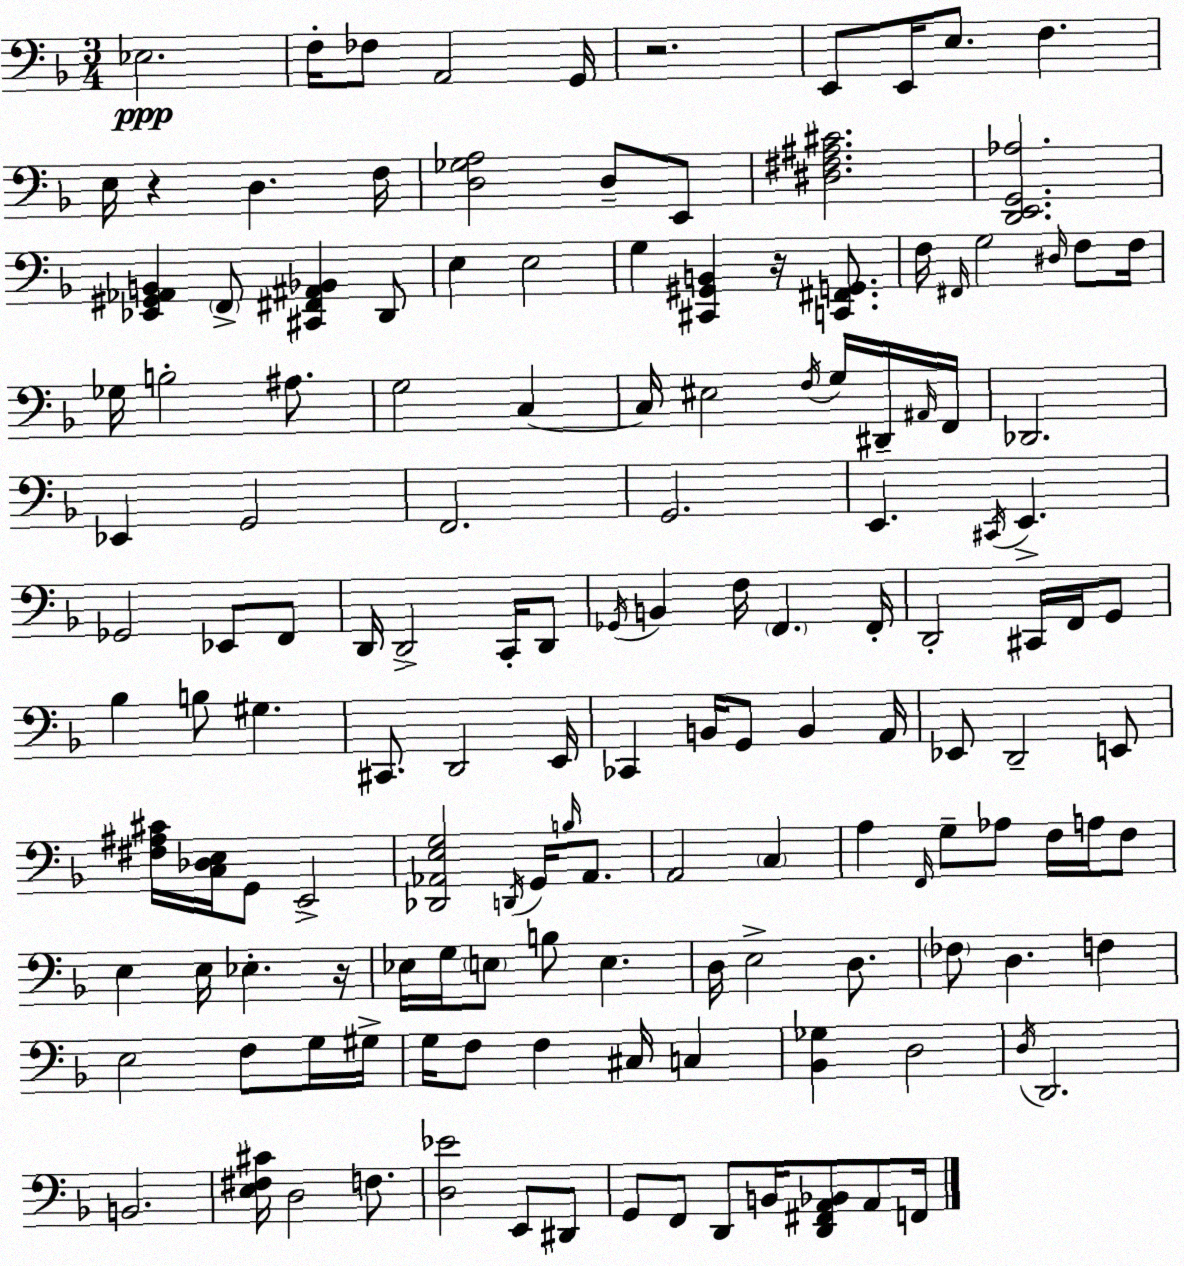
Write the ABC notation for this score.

X:1
T:
M:3/4
L:1/8
K:F clef=bass
!ppp!_E,6 | .F,/2 _F, A,,4 G,,/2 | z6 | E,, E,,/2 E,3/2 F,3 |
E,/2 z2 D,3 F,/2 | [D,_G,A,]4 !tenuto!D, E,, | [^D,^F,^A,^C]6 | [D,,E,,G,,_A,]6 |
[_E,,^G,,_A,,=B,,]2 !accent!F,, [^C,,^F,,^A,,_B,,]2 D,, | E,2 E,4 | G,2 [^C,,^G,,=B,,]2 z/2 [=C,,^F,,=G,,]3/2 | F,/2 {^F,,/2} G,4 {^D,/2} =F, =F,/2 |
_G,/2 .=B,4 ^A,3/2 | G,4 C,2- | C,/2 ^E,4 {/F,/2} G,/2 !tenuto!^D,,/2 {^A,,/2} F,,/2 | _D,,6 |
_E,,2 G,,4 | F,,6 | G,,6 | E,,3 {/^C,,/2} !accent!E,,3 |
_G,,4 _E,, F,, | D,,/2 !accent!D,,4 .C,,/2 D,, | {/_G,,/2} =B,,2 F,/2 F,,3 .F,,/2 | .D,,4 ^C,,/2 F,,/2 G,, |
B,2 =B, ^G,3 | ^C,,3/2 D,,4 E,,/2 | _C,,2 =B,,/2 G,, =B,,2 A,,/2 | _E,, !tenuto!D,,4 =E,, |
[^F,^A,^C]/2 [=C,_D,E,]/2 G,, !accent!E,,4 | [_D,,_A,,E,G,]4 {/=D,,/2} G,,/2 {=B,/2} _A,,3/2 | A,,4 C,2 | A,2 {F,,/2} !tenuto!G, _A, F,/2 =A,/2 F, |
E,2 E,/2 ._E,3 z/2 | _E,/2 G,/2 =E, =B, =E,3 | D,/2 !accent!E,4 D,3/2 | _F, D,3 =F,2 |
E,4 F, G,/2 !accent!^G,/2 | G,/2 F, F,2 ^C,/2 =C,2 | [B,,_G,]2 D,4 | {/D,/2} D,,6 |
=B,,6 | [E,^F,^C]/2 D,4 =F,3/2 | [D,_E]4 =E,, ^D,, | G,, F,, D,, =B,,/2 [D,,^F,,A,,_B,,] A,, =F,,/2 |]